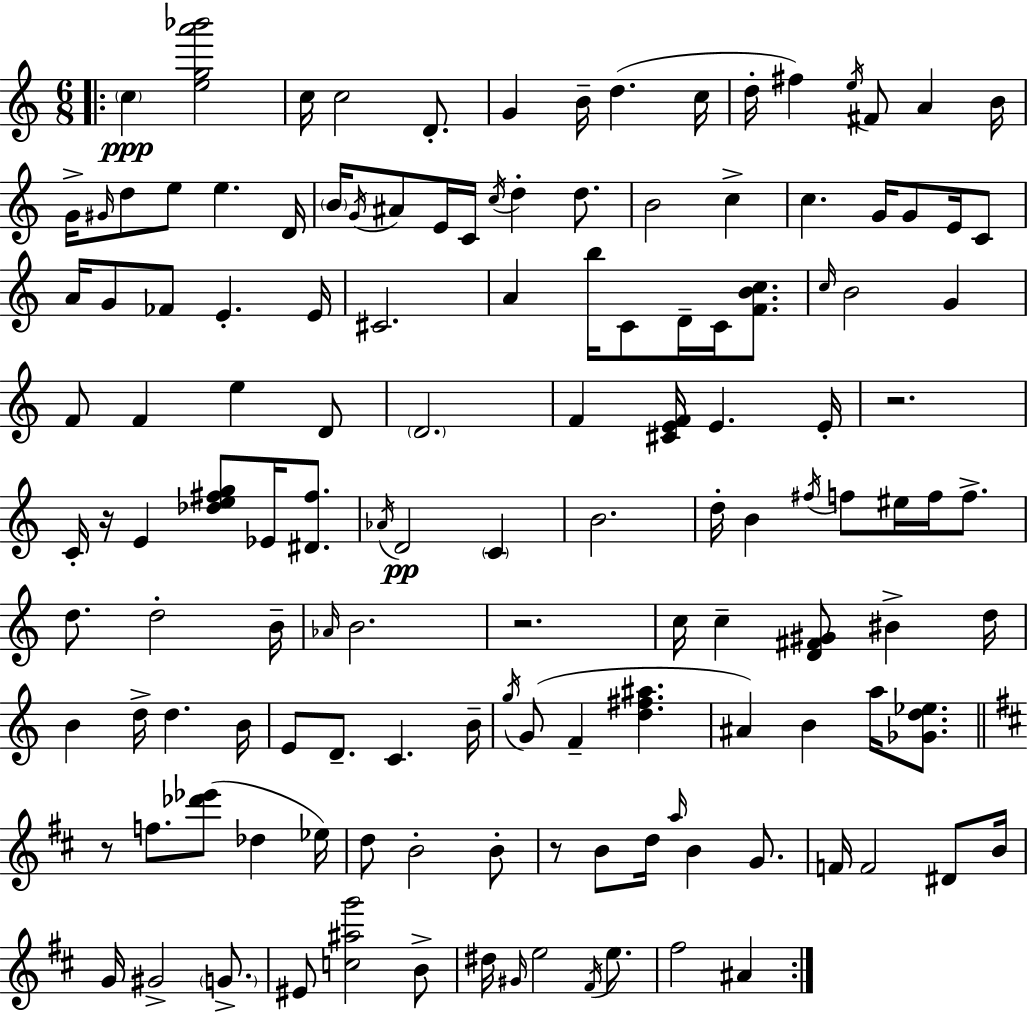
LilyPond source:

{
  \clef treble
  \numericTimeSignature
  \time 6/8
  \key a \minor
  \repeat volta 2 { \bar ".|:" \parenthesize c''4\ppp <e'' g'' a''' bes'''>2 | c''16 c''2 d'8.-. | g'4 b'16-- d''4.( c''16 | d''16-. fis''4) \acciaccatura { e''16 } fis'8 a'4 b'16 | \break g'16-> \grace { gis'16 } d''8 e''8 e''4. d'16 | \parenthesize b'16 \acciaccatura { g'16 } ais'8 e'16 c'16 \acciaccatura { c''16 } d''4-. d''8. | b'2 c''4-> | c''4. g'16 g'8 e'16 c'8 | \break a'16 g'8 fes'8 e'4.-. e'16 | cis'2. | a'4 b''16 c'8 d'16-- c'16 <f' b' c''>8. | \grace { c''16 } b'2 g'4 | \break f'8 f'4 e''4 d'8 | \parenthesize d'2. | f'4 <cis' e' f'>16 e'4. e'16-. | r2. | \break c'16-. r16 e'4 <des'' e'' fis'' g''>8 ees'16 <dis' fis''>8. | \acciaccatura { aes'16 } d'2\pp \parenthesize c'4 | b'2. | d''16-. b'4 \acciaccatura { fis''16 } f''8 eis''16 f''16 f''8.-> | \break d''8. d''2-. b'16-- | \grace { aes'16 } b'2. | r2. | c''16 c''4-- <d' fis' gis'>8 bis'4-> d''16 | \break b'4 d''16-> d''4. b'16 | e'8 d'8.-- c'4. b'16-- | \acciaccatura { g''16 } g'8( f'4-- <d'' fis'' ais''>4. | ais'4) b'4 a''16 <ges' d'' ees''>8. | \break \bar "||" \break \key d \major r8 f''8. <des''' ees'''>8( des''4 ees''16) | d''8 b'2-. b'8-. | r8 b'8 d''16 \grace { a''16 } b'4 g'8. | f'16 f'2 dis'8 b'16 | \break g'16 gis'2-> \parenthesize g'8.-> | eis'8 <c'' ais'' g'''>2 b'8-> | dis''16 \grace { gis'16 } e''2 \acciaccatura { fis'16 } e''8. | fis''2 ais'4 | \break }
}